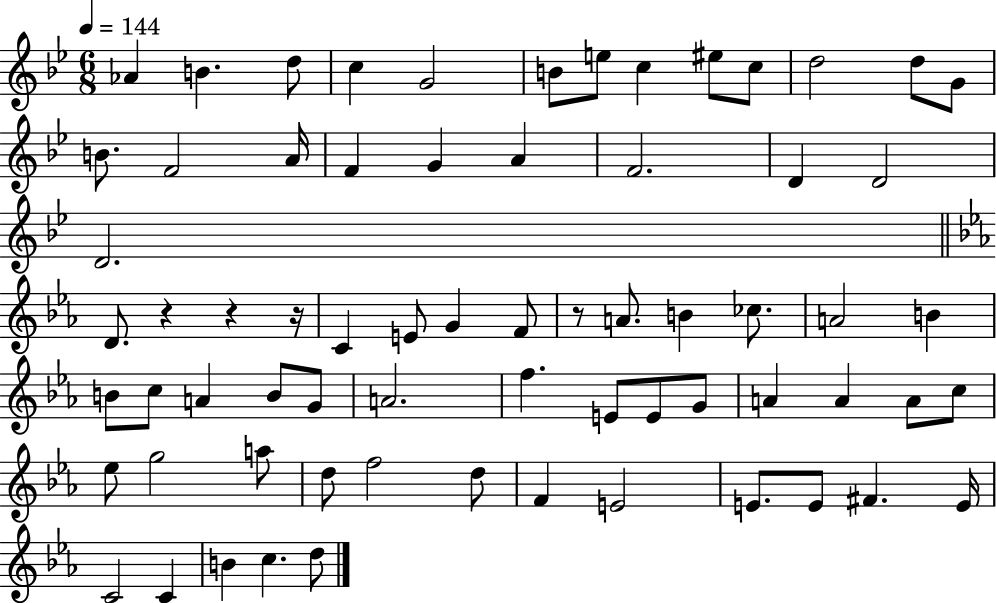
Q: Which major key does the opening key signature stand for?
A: Bb major